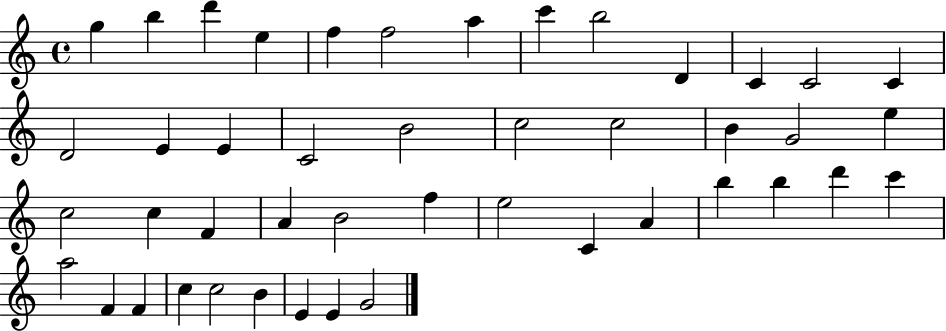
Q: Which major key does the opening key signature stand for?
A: C major